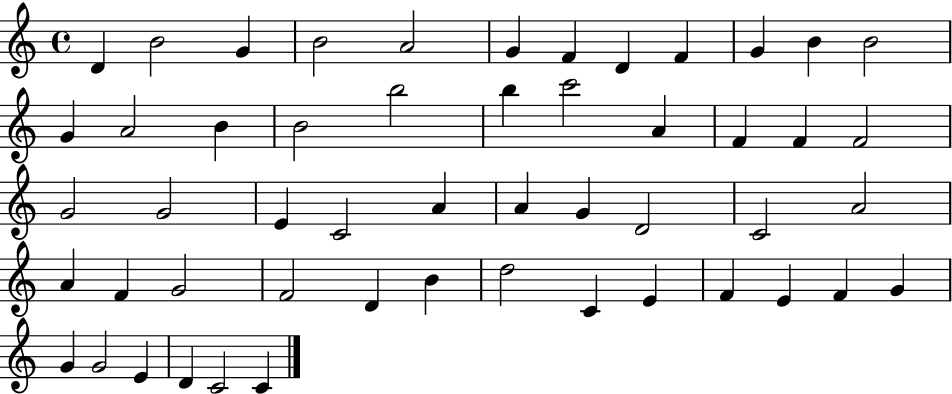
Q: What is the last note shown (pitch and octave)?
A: C4